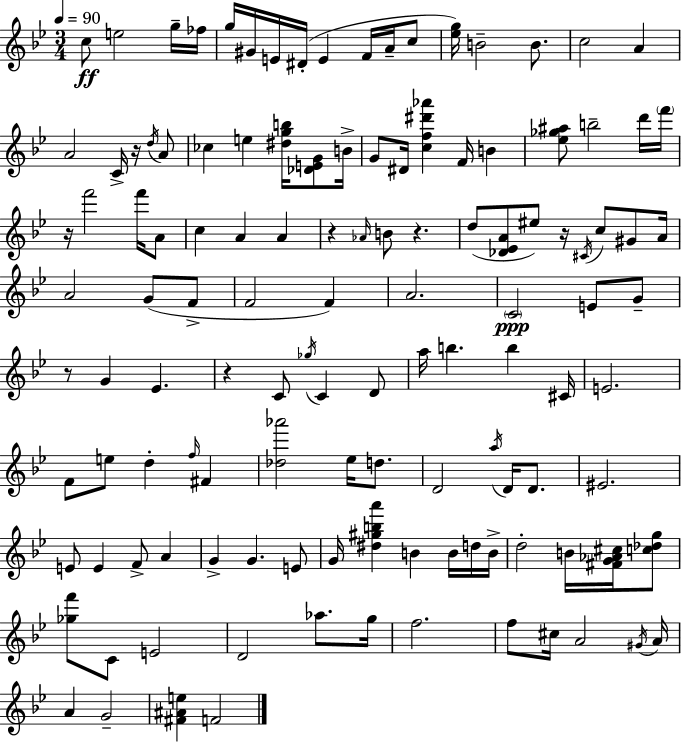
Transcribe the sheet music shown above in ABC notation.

X:1
T:
M:3/4
L:1/8
Q:1/4=90
K:Gm
!ff!c =e4 !tenuto!g/2 _f/2 | g/2 ^G/2 =E/2 (.^D/2 =E2 F/2 !tenuto!A/2 c | [eg]/2) !tenuto!=B4 =B3/2 | c4 A2 |
A4 !accent!C/2 z/2 {/d/2} A | _c2 =e2 [^dg=b]/2 [_D=EG] !accent!=B/2 | G ^D/2 [cf^d'_a']2 F/2 =B2 | [e_g^a] !tenuto!=b4 d'/2 f'/2 |
z/2 f'4 f'/2 A | c2 A2 A2 | z2 {_A/2} =B z3 | (d [_DEA] ^e) z/2 {/^C/2} =c ^G A/2 |
A4 (G !accent!F | F4 F2) | A6 | !ppp!C4 =E !tenuto!G |
z G2 E3 | z2 C {/_g/2} C2 D | a/2 =b3 =b2 ^C/2 | =E6 |
F =e .d2 {f/2} ^F2 | [_d_a']4 e/2 =d3/2 | D4 {/a/2} D/2 D3/2 | ^E6 |
=E =E2 !accent!F A2 | !accent!G2 G3 =E | G/2 [^d^g=ba']2 =B2 =B/2 =d/2 !accent!=B/2 | .d4 =B/2 [^FG_A^c]/2 [=c_dg] |
[_gf'] C =E4 | D4 _a3/2 g/2 | f6 | f ^c/2 A4 {/^G/2} A/2 |
A2 !tenuto!G4 | [^F^A=e]2 =F4 |]